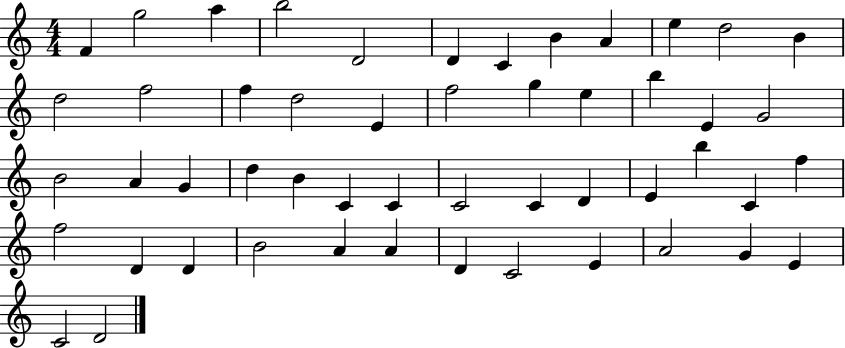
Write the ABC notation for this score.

X:1
T:
M:4/4
L:1/8
K:C
F2 g4 a2 | b4 D4 | D2 C2 B2 A2 | e2 d4 B2 |
d4 f4 | f2 d4 E2 | f4 g2 e2 | b2 E2 G4 |
B4 A2 G2 | d2 B2 C2 C2 | C4 C2 D2 | E2 b2 C2 f2 |
f4 D2 D2 | B4 A2 A2 | D2 C4 E2 | A4 G2 E2 |
C4 D4 |]